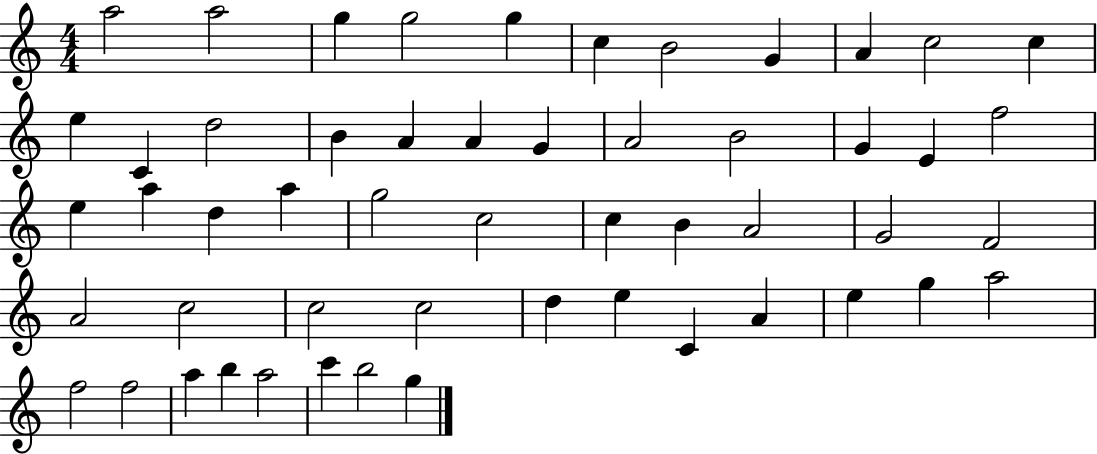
A5/h A5/h G5/q G5/h G5/q C5/q B4/h G4/q A4/q C5/h C5/q E5/q C4/q D5/h B4/q A4/q A4/q G4/q A4/h B4/h G4/q E4/q F5/h E5/q A5/q D5/q A5/q G5/h C5/h C5/q B4/q A4/h G4/h F4/h A4/h C5/h C5/h C5/h D5/q E5/q C4/q A4/q E5/q G5/q A5/h F5/h F5/h A5/q B5/q A5/h C6/q B5/h G5/q